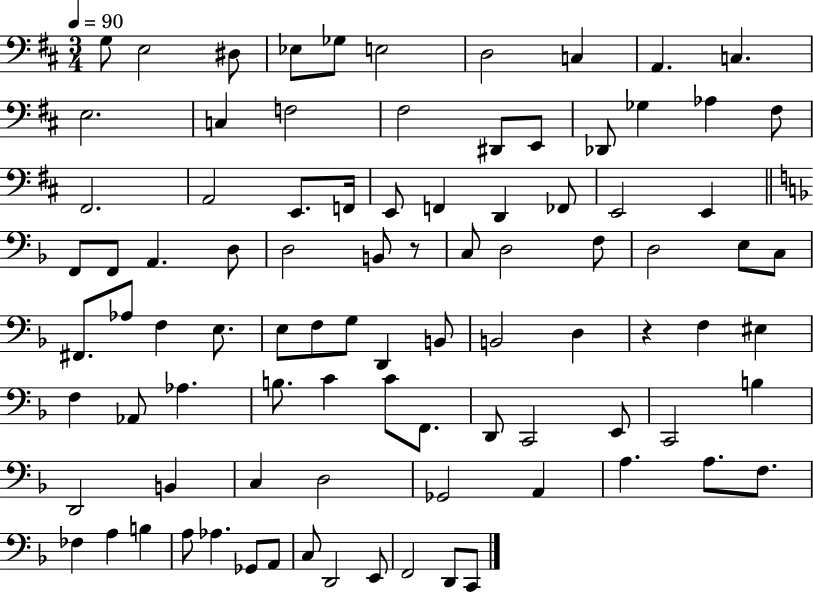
{
  \clef bass
  \numericTimeSignature
  \time 3/4
  \key d \major
  \tempo 4 = 90
  g8 e2 dis8 | ees8 ges8 e2 | d2 c4 | a,4. c4. | \break e2. | c4 f2 | fis2 dis,8 e,8 | des,8 ges4 aes4 fis8 | \break fis,2. | a,2 e,8. f,16 | e,8 f,4 d,4 fes,8 | e,2 e,4 | \break \bar "||" \break \key f \major f,8 f,8 a,4. d8 | d2 b,8 r8 | c8 d2 f8 | d2 e8 c8 | \break fis,8. aes8 f4 e8. | e8 f8 g8 d,4 b,8 | b,2 d4 | r4 f4 eis4 | \break f4 aes,8 aes4. | b8. c'4 c'8 f,8. | d,8 c,2 e,8 | c,2 b4 | \break d,2 b,4 | c4 d2 | ges,2 a,4 | a4. a8. f8. | \break fes4 a4 b4 | a8 aes4. ges,8 a,8 | c8 d,2 e,8 | f,2 d,8 c,8 | \break \bar "|."
}